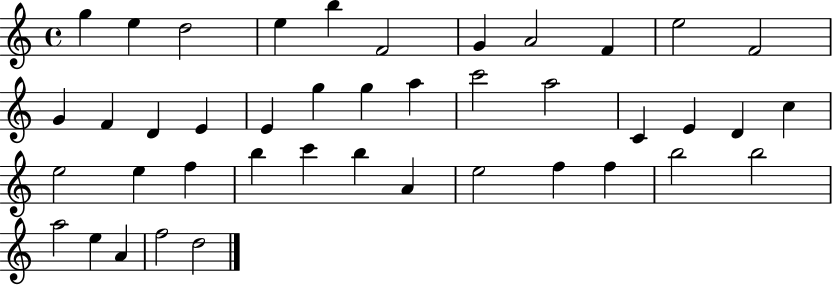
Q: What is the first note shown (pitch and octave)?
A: G5